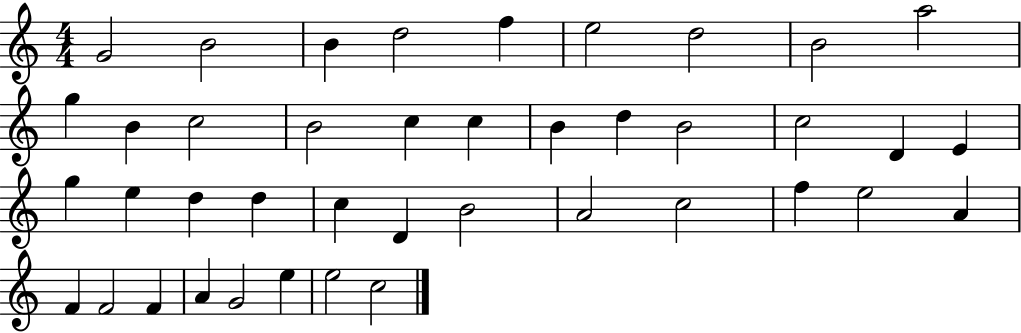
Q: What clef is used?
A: treble